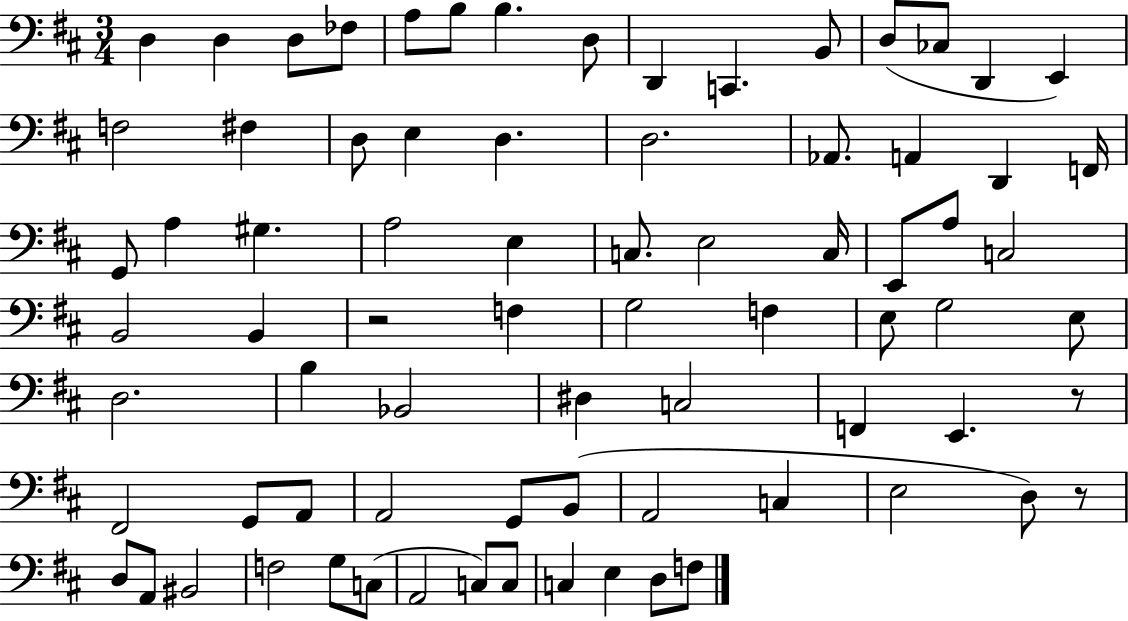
D3/q D3/q D3/e Fb3/e A3/e B3/e B3/q. D3/e D2/q C2/q. B2/e D3/e Cb3/e D2/q E2/q F3/h F#3/q D3/e E3/q D3/q. D3/h. Ab2/e. A2/q D2/q F2/s G2/e A3/q G#3/q. A3/h E3/q C3/e. E3/h C3/s E2/e A3/e C3/h B2/h B2/q R/h F3/q G3/h F3/q E3/e G3/h E3/e D3/h. B3/q Bb2/h D#3/q C3/h F2/q E2/q. R/e F#2/h G2/e A2/e A2/h G2/e B2/e A2/h C3/q E3/h D3/e R/e D3/e A2/e B#2/h F3/h G3/e C3/e A2/h C3/e C3/e C3/q E3/q D3/e F3/e